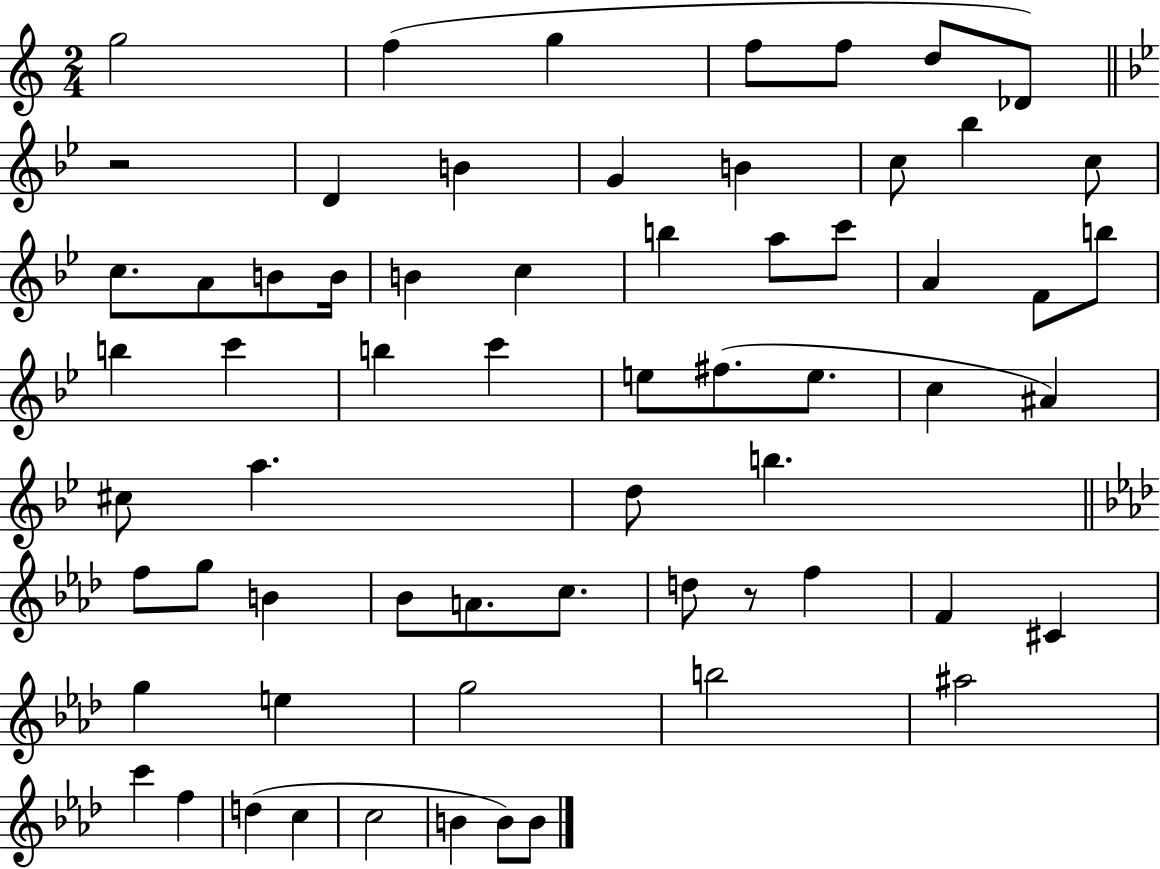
G5/h F5/q G5/q F5/e F5/e D5/e Db4/e R/h D4/q B4/q G4/q B4/q C5/e Bb5/q C5/e C5/e. A4/e B4/e B4/s B4/q C5/q B5/q A5/e C6/e A4/q F4/e B5/e B5/q C6/q B5/q C6/q E5/e F#5/e. E5/e. C5/q A#4/q C#5/e A5/q. D5/e B5/q. F5/e G5/e B4/q Bb4/e A4/e. C5/e. D5/e R/e F5/q F4/q C#4/q G5/q E5/q G5/h B5/h A#5/h C6/q F5/q D5/q C5/q C5/h B4/q B4/e B4/e